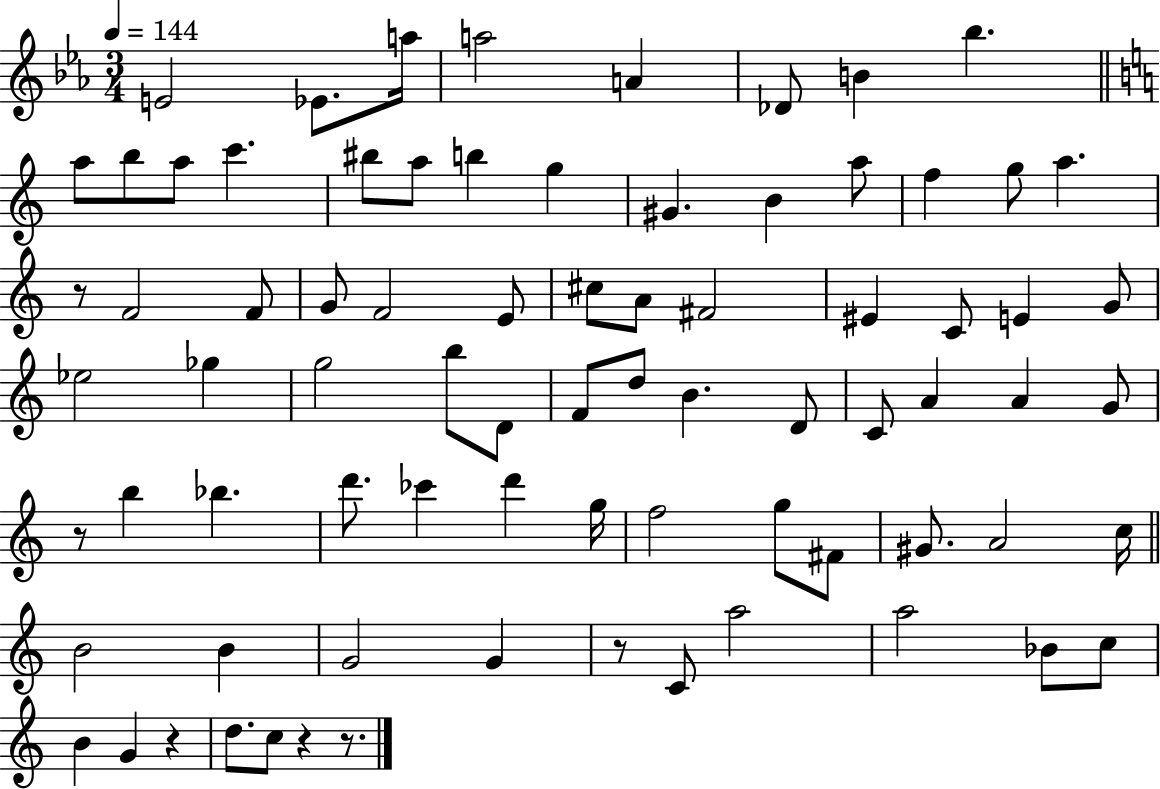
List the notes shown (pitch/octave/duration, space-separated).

E4/h Eb4/e. A5/s A5/h A4/q Db4/e B4/q Bb5/q. A5/e B5/e A5/e C6/q. B#5/e A5/e B5/q G5/q G#4/q. B4/q A5/e F5/q G5/e A5/q. R/e F4/h F4/e G4/e F4/h E4/e C#5/e A4/e F#4/h E#4/q C4/e E4/q G4/e Eb5/h Gb5/q G5/h B5/e D4/e F4/e D5/e B4/q. D4/e C4/e A4/q A4/q G4/e R/e B5/q Bb5/q. D6/e. Cb6/q D6/q G5/s F5/h G5/e F#4/e G#4/e. A4/h C5/s B4/h B4/q G4/h G4/q R/e C4/e A5/h A5/h Bb4/e C5/e B4/q G4/q R/q D5/e. C5/e R/q R/e.